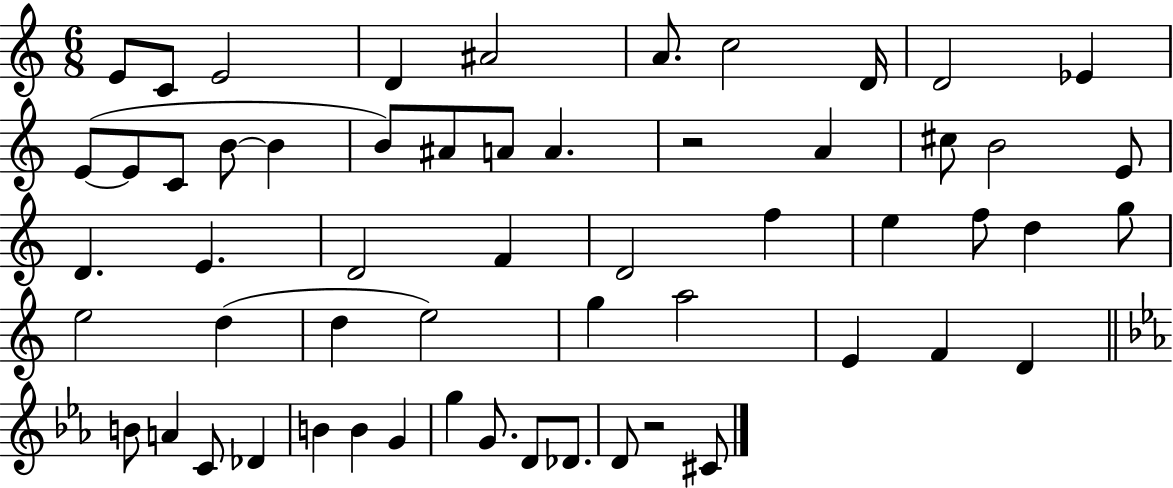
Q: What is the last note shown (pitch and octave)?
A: C#4